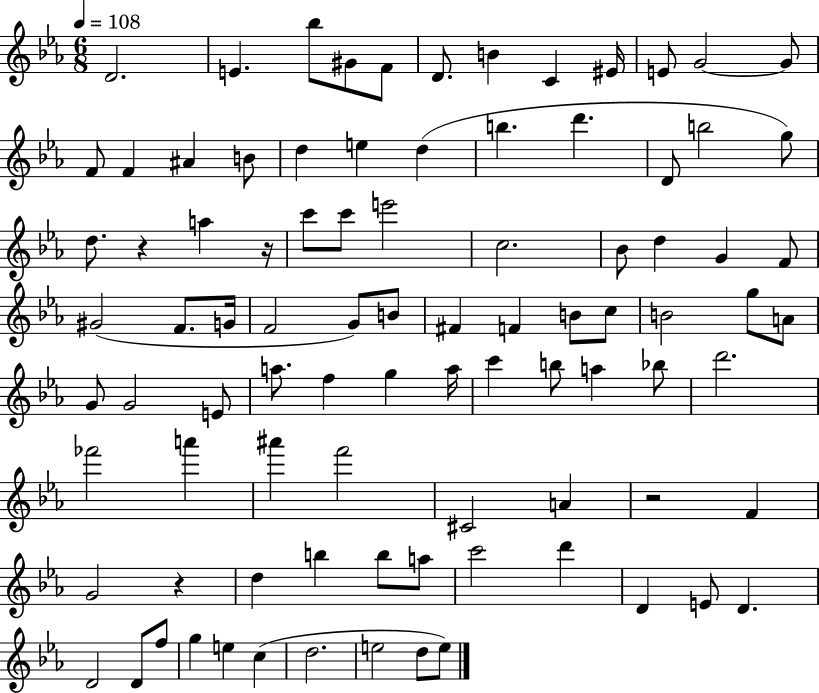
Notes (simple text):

D4/h. E4/q. Bb5/e G#4/e F4/e D4/e. B4/q C4/q E#4/s E4/e G4/h G4/e F4/e F4/q A#4/q B4/e D5/q E5/q D5/q B5/q. D6/q. D4/e B5/h G5/e D5/e. R/q A5/q R/s C6/e C6/e E6/h C5/h. Bb4/e D5/q G4/q F4/e G#4/h F4/e. G4/s F4/h G4/e B4/e F#4/q F4/q B4/e C5/e B4/h G5/e A4/e G4/e G4/h E4/e A5/e. F5/q G5/q A5/s C6/q B5/e A5/q Bb5/e D6/h. Fb6/h A6/q A#6/q F6/h C#4/h A4/q R/h F4/q G4/h R/q D5/q B5/q B5/e A5/e C6/h D6/q D4/q E4/e D4/q. D4/h D4/e F5/e G5/q E5/q C5/q D5/h. E5/h D5/e E5/e